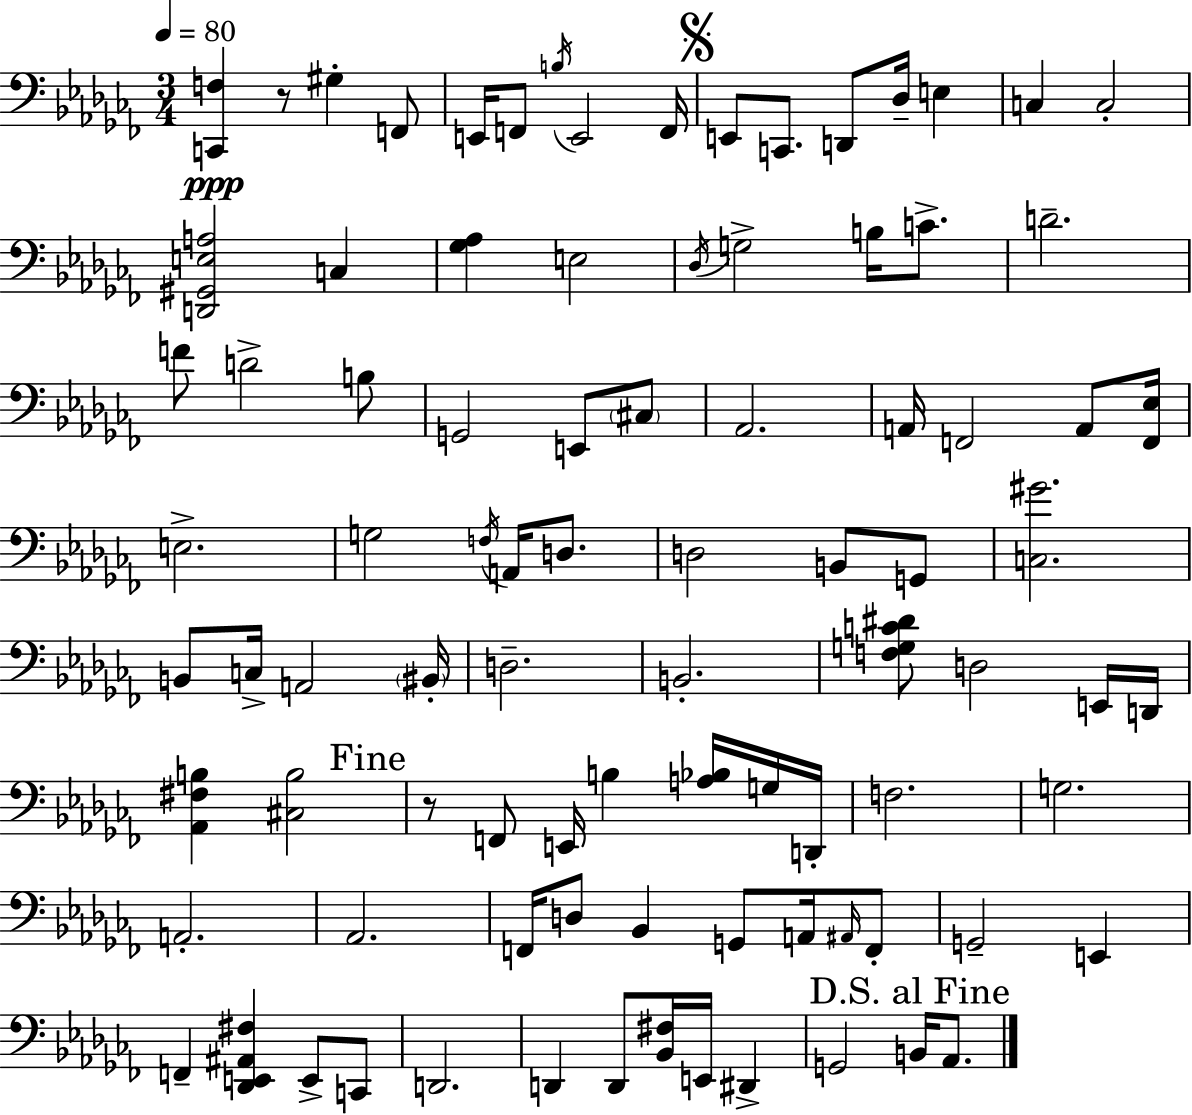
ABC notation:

X:1
T:
M:3/4
L:1/8
Q:1/4=80
K:Abm clef=bass
!ppp![=C,,=F,]2 z .^G,2 =F,, | =E,,/2 =F,, {/=B,/2} =E,,4 =F,,/2 !segno!| =E,, =C,,3/2 =D,, !tenuto!_D,/2 =E,2 | =C,2 .=C,4 |
[=D,,^G,,=E,=A,]4 =C,2 | [G,A,]2 =E,4 | {/D,/2} !accent!=G,4 =B,/2 !accent!=C3/2 | !tenuto!=D6 |
=F !accent!=D4 =B, | =G,,4 =E,, ^C, | A,,6 | =A,,/2 =F,,4 =A,, [=F,,E,]/2 |
!accent!=E,6 | =G,4 {/=F,/2} =A,,/2 =D,3/2 | =D,4 =B,, =G,, | [=C,^G]6 |
=B,, !accent!=C,/2 =A,,4 .^B,,/2 | !tenuto!=D,6 | .=B,,6 | [=F,=G,=C^D] =D,4 =E,,/2 =D,,/2 |
[A,,^F,=B,]2 [^C,=B,]4 "^Fine"| z =F,, =E,,/2 =B,2 [=A,_B,]/2 =G,/2 .=D,,/2 | =F,6 | =G,6 |
.=A,,6 | A,,6 | =F,,/2 =D, B,,2 =G,, =A,,/2 {^A,,/2} .=F,, | !tenuto!=G,,4 =E,,2 |
!tenuto!=F,,2 [D,,=E,,^A,,^F,]2 !accent!=E,, =C,, | =D,,6 | =D,,2 =D,, [B,,^F,]/2 =E,,/2 !accent!^D,,2 | =G,,4 =B,,/2 A,,3/2 "^D.S. al Fine"|]